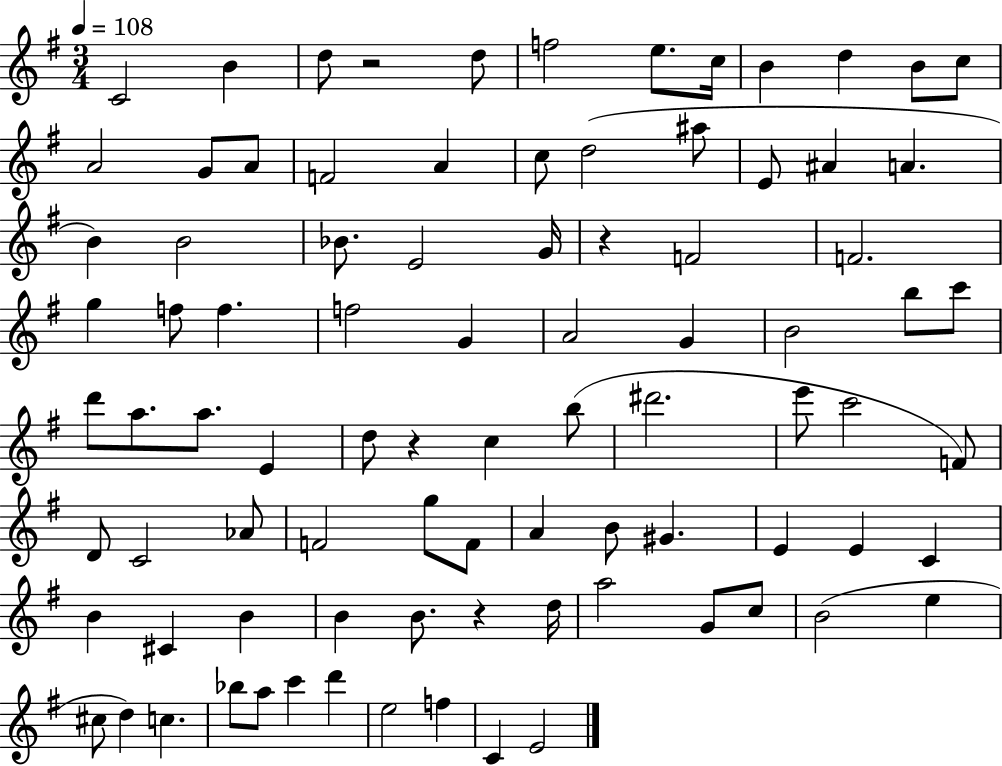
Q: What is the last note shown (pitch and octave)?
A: E4